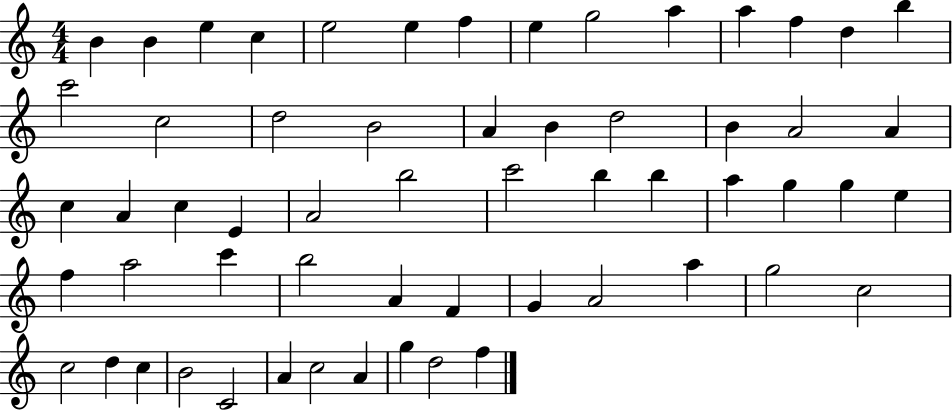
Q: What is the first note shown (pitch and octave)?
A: B4